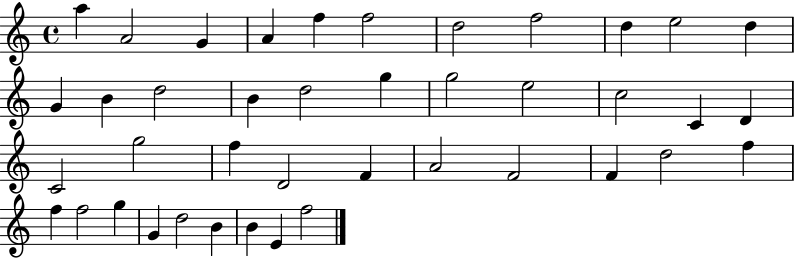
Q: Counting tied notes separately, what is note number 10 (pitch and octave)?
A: E5